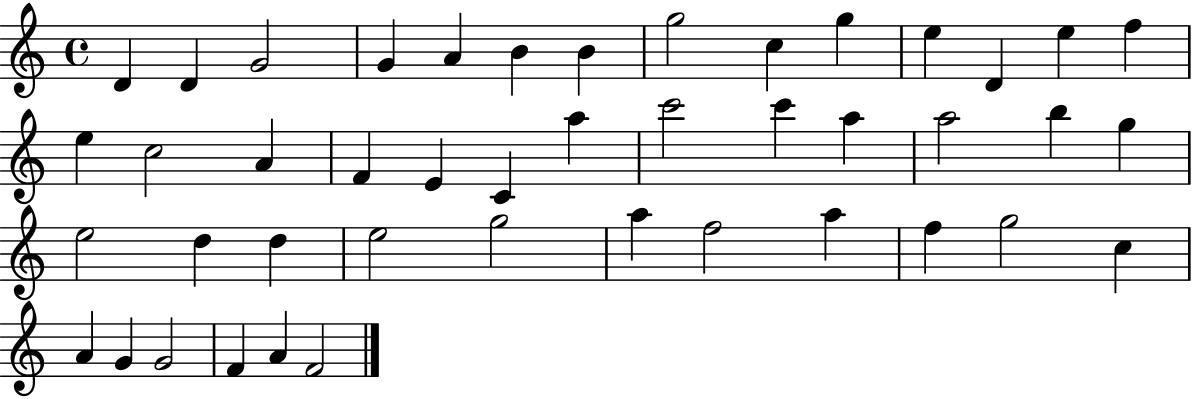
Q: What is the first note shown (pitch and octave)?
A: D4